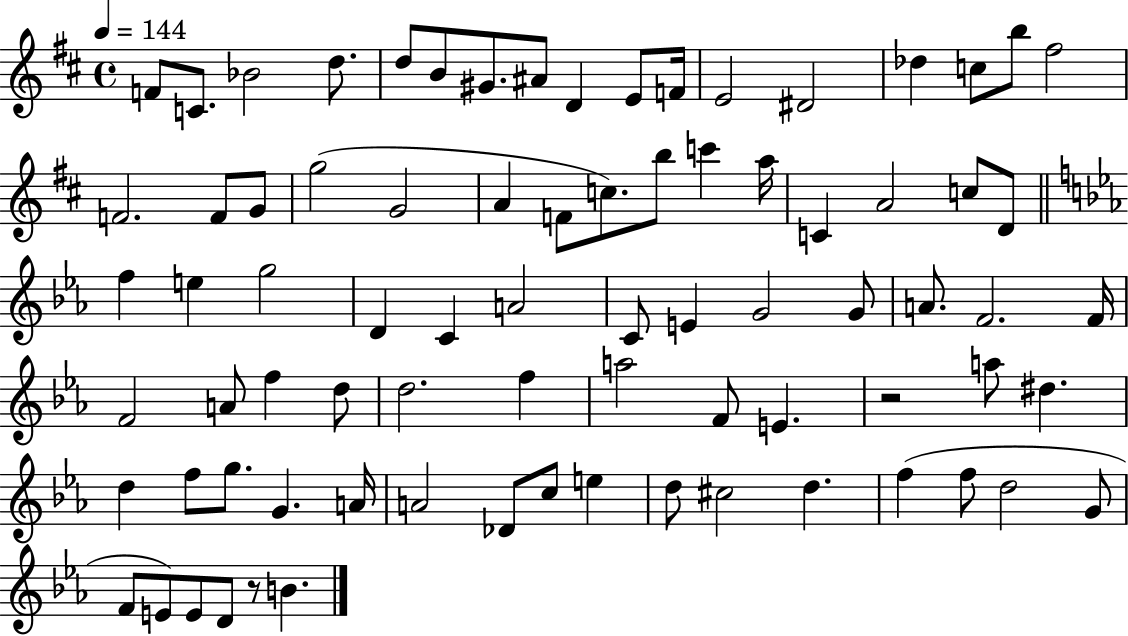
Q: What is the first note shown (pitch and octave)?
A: F4